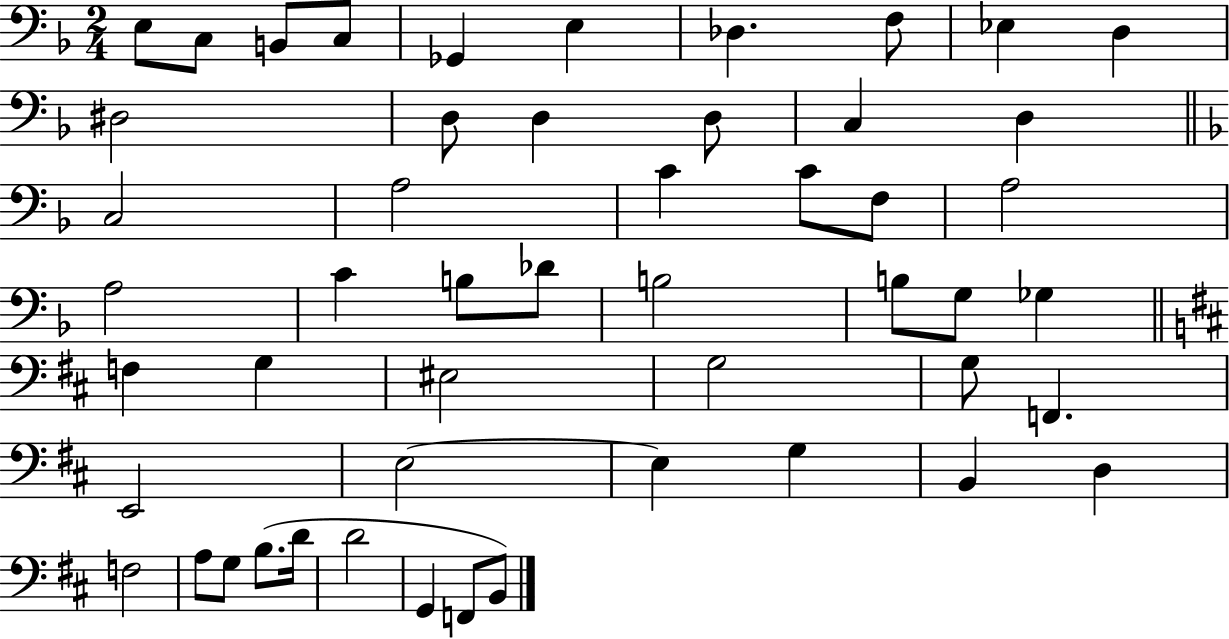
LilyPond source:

{
  \clef bass
  \numericTimeSignature
  \time 2/4
  \key f \major
  e8 c8 b,8 c8 | ges,4 e4 | des4. f8 | ees4 d4 | \break dis2 | d8 d4 d8 | c4 d4 | \bar "||" \break \key f \major c2 | a2 | c'4 c'8 f8 | a2 | \break a2 | c'4 b8 des'8 | b2 | b8 g8 ges4 | \break \bar "||" \break \key d \major f4 g4 | eis2 | g2 | g8 f,4. | \break e,2 | e2~ | e4 g4 | b,4 d4 | \break f2 | a8 g8 b8.( d'16 | d'2 | g,4 f,8 b,8) | \break \bar "|."
}